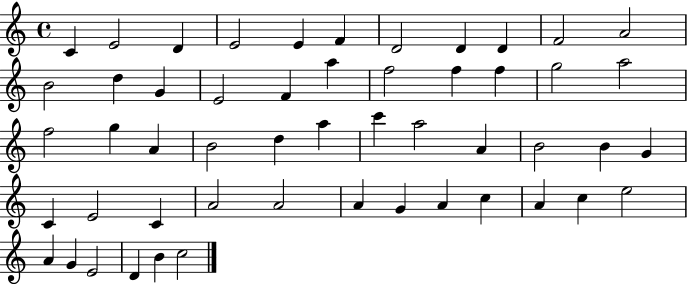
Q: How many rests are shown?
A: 0